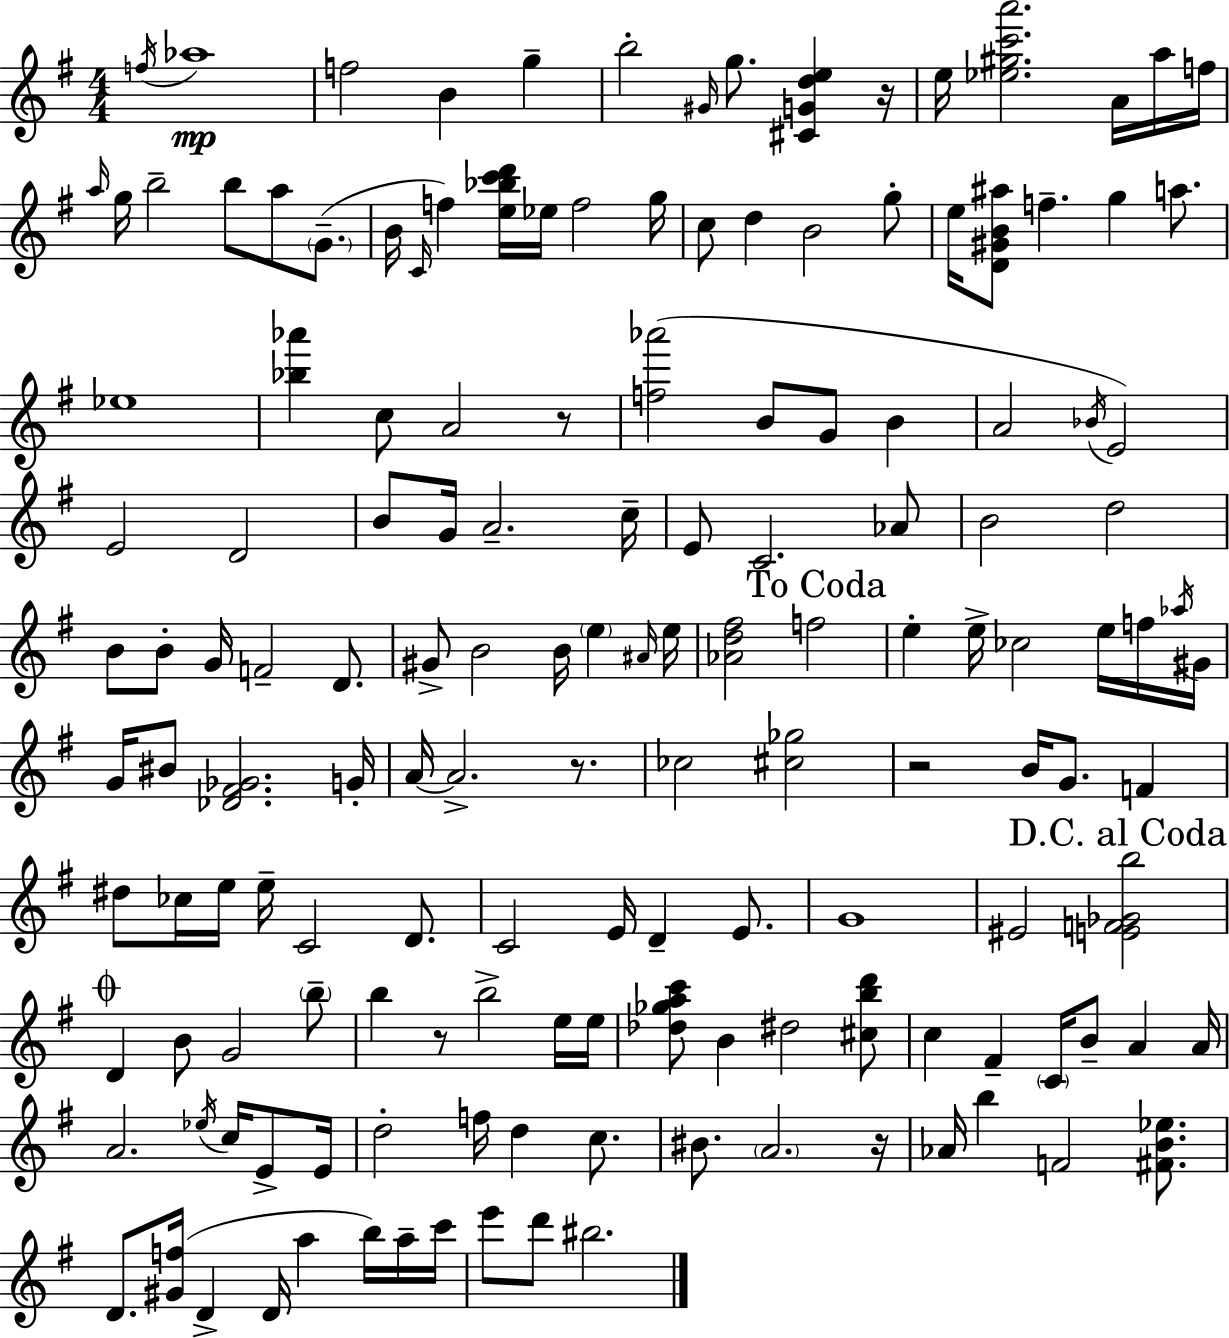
{F5/s} Ab5/w F5/h B4/q G5/q B5/h {G#4/s} G5/e. [C#4,G4,D5,E5]/q R/s E5/s [Eb5,G#5,C6,A6]/h. A4/s A5/s F5/s {A5/s} G5/s B5/h B5/e A5/e G4/e. B4/s {C4/s} F5/q [E5,Bb5,C6,D6]/s Eb5/s F5/h G5/s C5/e D5/q B4/h G5/e E5/s [D4,G#4,B4,A#5]/e F5/q. G5/q A5/e. Eb5/w [Bb5,Ab6]/q C5/e A4/h R/e [F5,Ab6]/h B4/e G4/e B4/q A4/h {Bb4/s} E4/h E4/h D4/h B4/e G4/s A4/h. C5/s E4/e C4/h. Ab4/e B4/h D5/h B4/e B4/e G4/s F4/h D4/e. G#4/e B4/h B4/s E5/q {A#4/s} E5/s [Ab4,D5,F#5]/h F5/h E5/q E5/s Cb5/h E5/s F5/s {Ab5/s} G#4/s G4/s B#4/e [Db4,F#4,Gb4]/h. G4/s A4/s A4/h. R/e. Cb5/h [C#5,Gb5]/h R/h B4/s G4/e. F4/q D#5/e Cb5/s E5/s E5/s C4/h D4/e. C4/h E4/s D4/q E4/e. G4/w E#4/h [E4,F4,Gb4,B5]/h D4/q B4/e G4/h B5/e B5/q R/e B5/h E5/s E5/s [Db5,Gb5,A5,C6]/e B4/q D#5/h [C#5,B5,D6]/e C5/q F#4/q C4/s B4/e A4/q A4/s A4/h. {Eb5/s} C5/s E4/e E4/s D5/h F5/s D5/q C5/e. B#4/e. A4/h. R/s Ab4/s B5/q F4/h [F#4,B4,Eb5]/e. D4/e. [G#4,F5]/s D4/q D4/s A5/q B5/s A5/s C6/s E6/e D6/e B#5/h.